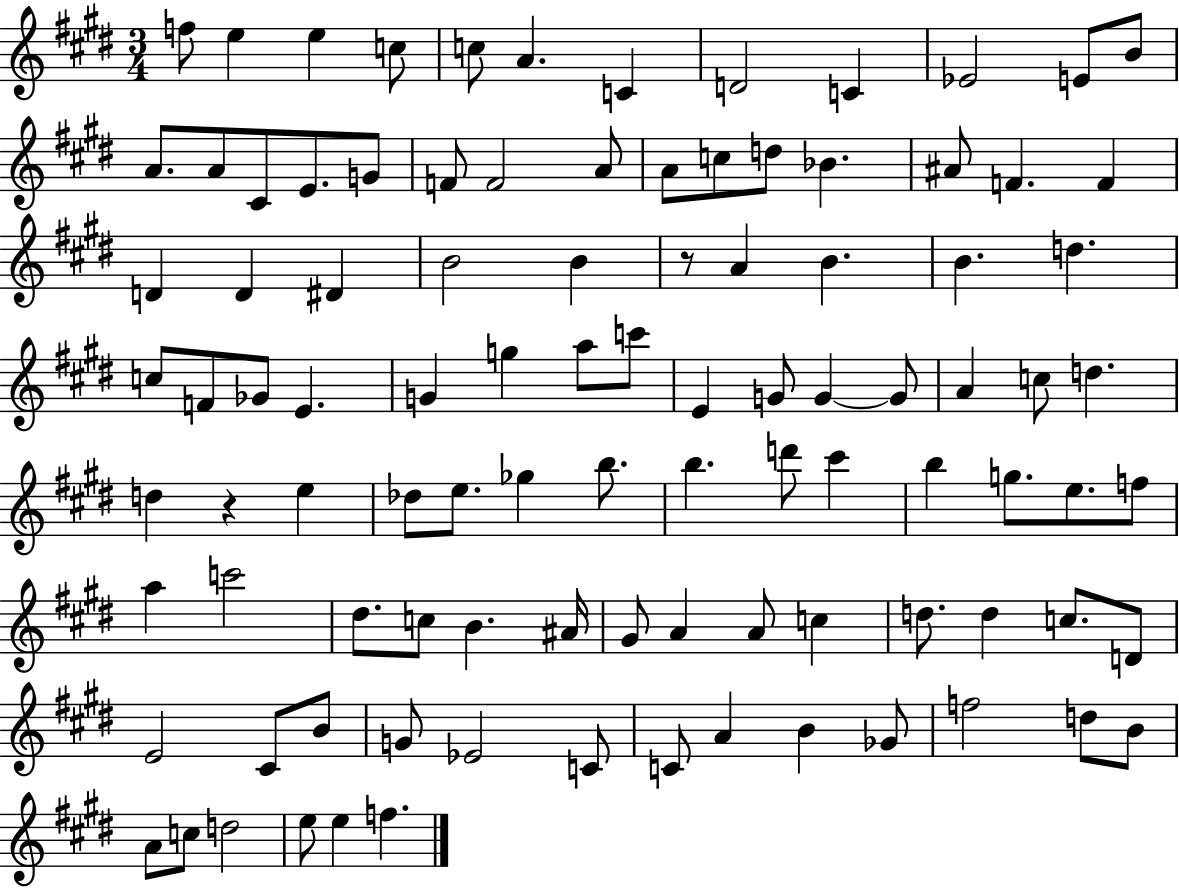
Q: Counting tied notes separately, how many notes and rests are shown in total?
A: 99